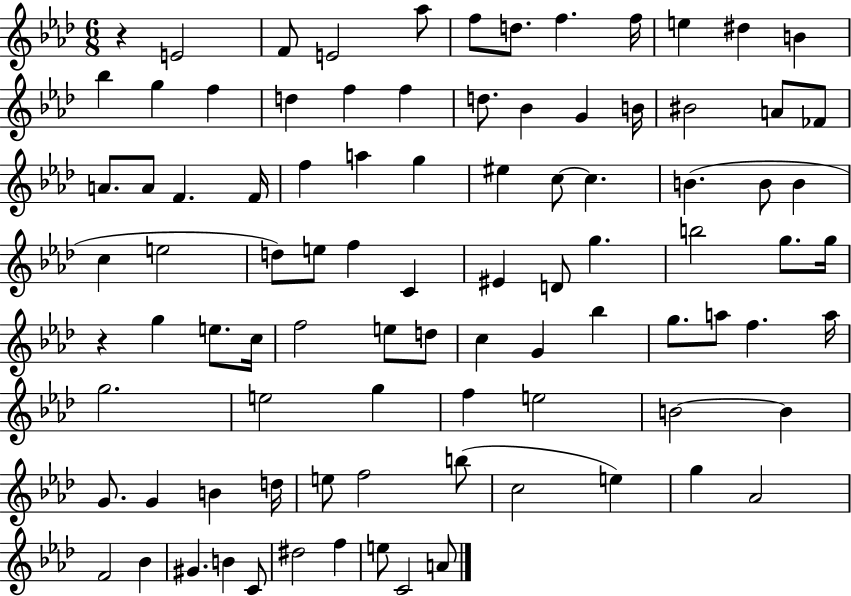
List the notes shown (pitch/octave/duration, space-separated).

R/q E4/h F4/e E4/h Ab5/e F5/e D5/e. F5/q. F5/s E5/q D#5/q B4/q Bb5/q G5/q F5/q D5/q F5/q F5/q D5/e. Bb4/q G4/q B4/s B#4/h A4/e Fb4/e A4/e. A4/e F4/q. F4/s F5/q A5/q G5/q E#5/q C5/e C5/q. B4/q. B4/e B4/q C5/q E5/h D5/e E5/e F5/q C4/q E#4/q D4/e G5/q. B5/h G5/e. G5/s R/q G5/q E5/e. C5/s F5/h E5/e D5/e C5/q G4/q Bb5/q G5/e. A5/e F5/q. A5/s G5/h. E5/h G5/q F5/q E5/h B4/h B4/q G4/e. G4/q B4/q D5/s E5/e F5/h B5/e C5/h E5/q G5/q Ab4/h F4/h Bb4/q G#4/q. B4/q C4/e D#5/h F5/q E5/e C4/h A4/e